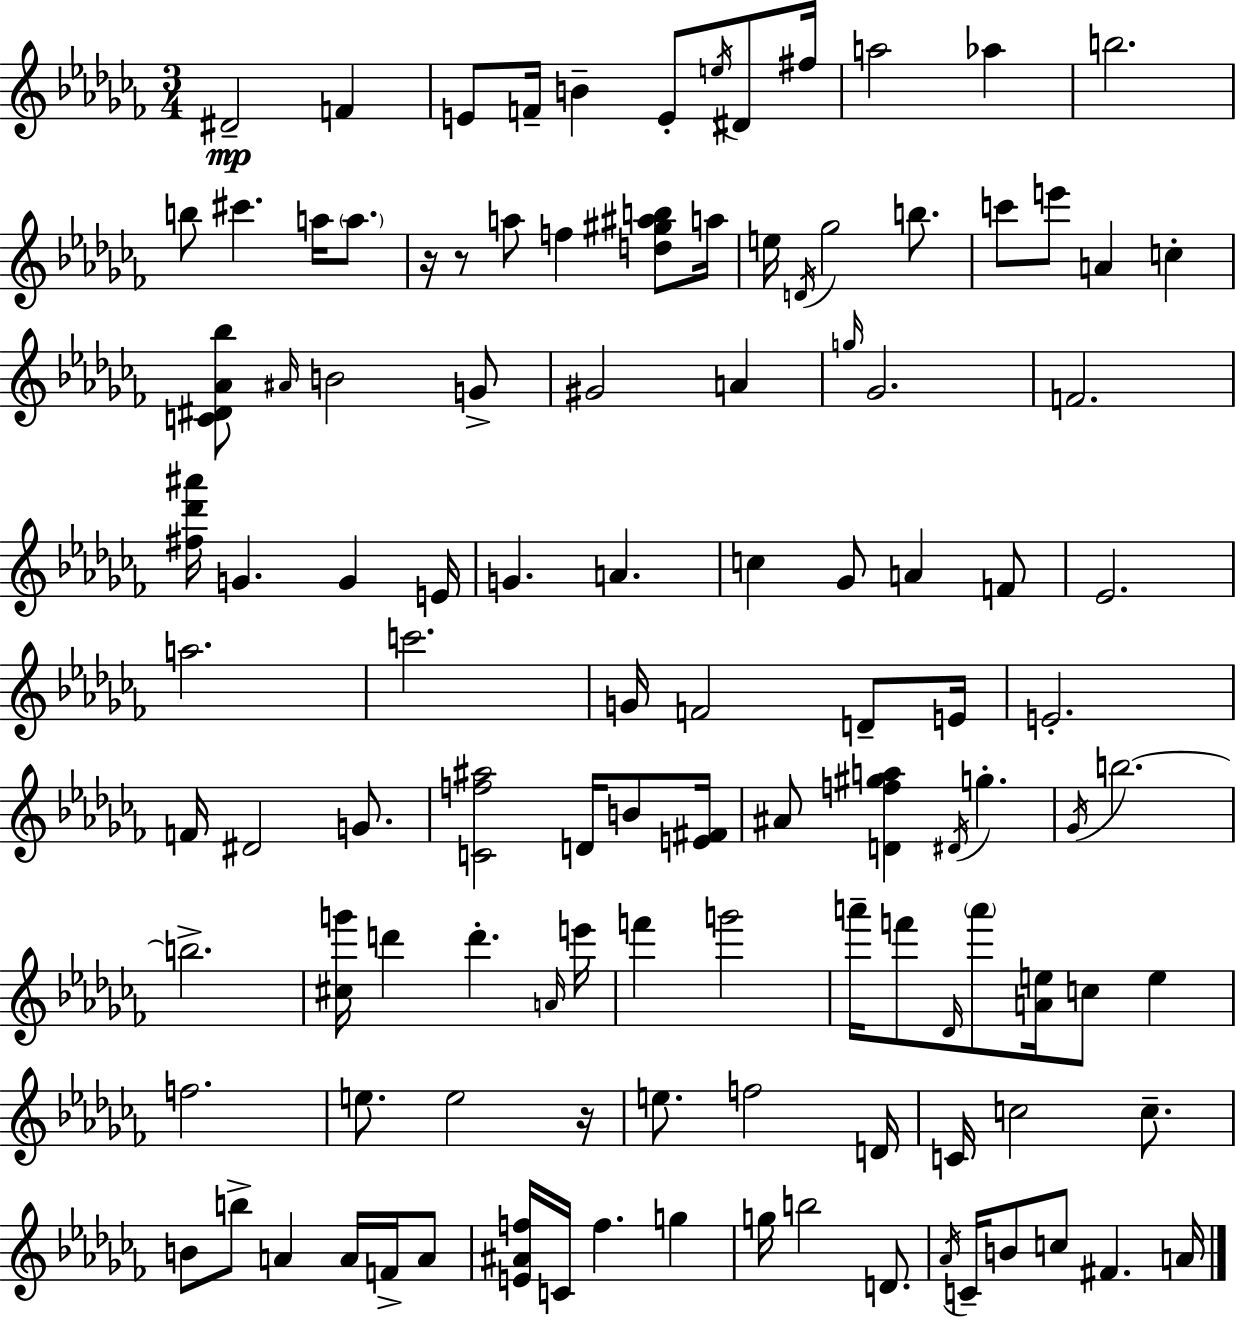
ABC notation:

X:1
T:
M:3/4
L:1/8
K:Abm
!mp!!tenuto!^D4 =F2 | =E !tenuto!=F/2 !tenuto!=B2 .=E {/=e/2} ^D ^f/2 | =a4 _a2 | =b6 |
=b ^c'3 =a/2 =a3/2 | z/2 z =a =f2 [=d^g^a=b] =a/2 | =e/2 {/=D/2} g4 =b3/2 | =c' =e' =A2 .=c2 |
[=C^DAb] {^A/2} =B4 !accent!=G | ^G4 =A2 | {=g/2} _G6 | =F6 |
[^fd'^a']/2 =G3 =G2 =E/2 | =G3 =A3 | =c2 G =A2 =F | E6 |
=a6 | =c'6 | =G/2 =F4 !tenuto!=D =E/2 | .=E6 |
=F/2 ^D4 =G3/2 | [=C=f^a]4 =D/2 =B [=E^F]/2 | ^A [=D=f^g=a]2 {/^D/2} .=g3 | {/G/2} =b6- |
!accent!=b6 | [^c=g']/2 =d'2 .=d'3 {=A/2} =e'/2 | =f'2 =g'4 | !tenuto!=a'/2 =f' {D/2} =a' [=A=e]/2 =c =e2 |
=f6 | =e3/2 =e4 z/2 | =e3/2 =f4 =D/2 | =C/2 =c4 !tenuto!=c3/2 |
=B !accent!=b =A2 =A/2 !accent!=F/2 =A | [=E^A=f]/2 =C/2 =f3 =g2 | =g/2 =b4 =D3/2 | {/A/2} !tenuto!=C/2 =B =c ^F3 =A/2 |]